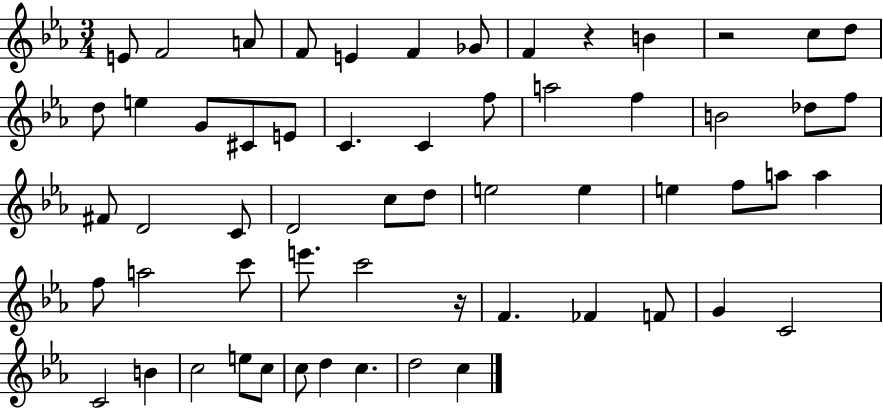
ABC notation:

X:1
T:
M:3/4
L:1/8
K:Eb
=E F4 =A | F =E2 F2 _G | F2 z2 =B2 | z4 c d |
d =e2 G ^C =E | C3 C2 f | =a4 f2 | =B4 _d f |
^F D4 C | D4 c d | =e4 =e2 | =e2 f =a =a2 |
f =a4 c' | =e'3/2 c'4 z/2 | F3 _F2 =F | G2 C4 |
C4 =B2 | c4 =e c | c d2 c3 | d4 c2 |]